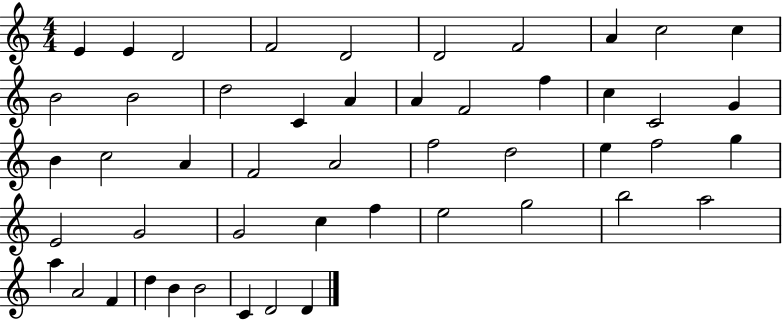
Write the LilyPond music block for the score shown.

{
  \clef treble
  \numericTimeSignature
  \time 4/4
  \key c \major
  e'4 e'4 d'2 | f'2 d'2 | d'2 f'2 | a'4 c''2 c''4 | \break b'2 b'2 | d''2 c'4 a'4 | a'4 f'2 f''4 | c''4 c'2 g'4 | \break b'4 c''2 a'4 | f'2 a'2 | f''2 d''2 | e''4 f''2 g''4 | \break e'2 g'2 | g'2 c''4 f''4 | e''2 g''2 | b''2 a''2 | \break a''4 a'2 f'4 | d''4 b'4 b'2 | c'4 d'2 d'4 | \bar "|."
}